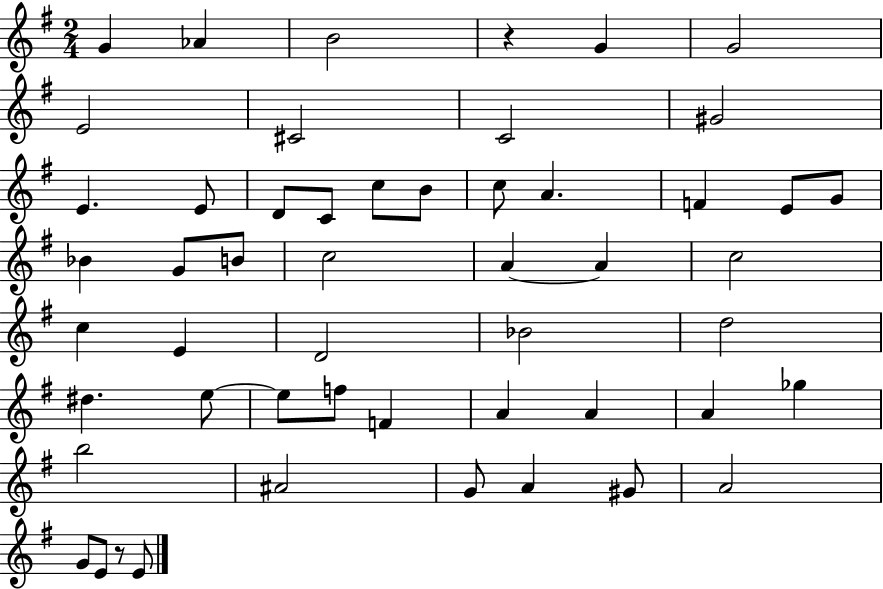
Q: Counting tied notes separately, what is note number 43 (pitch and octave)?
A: A#4